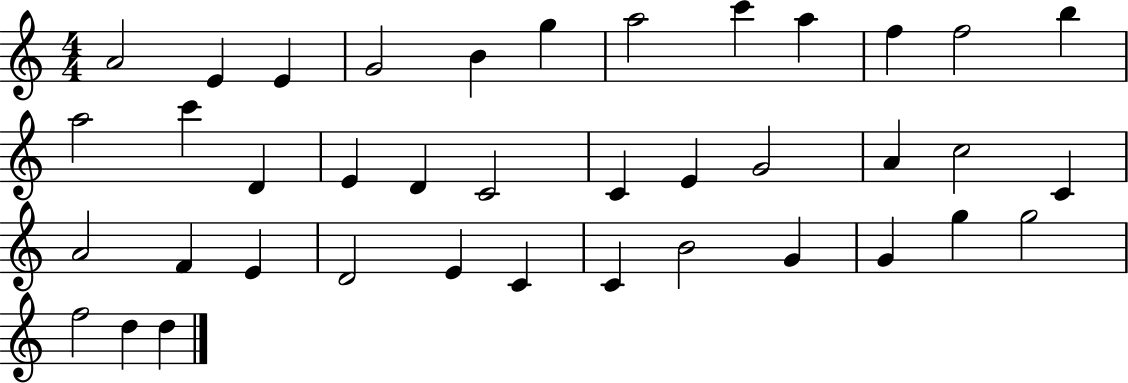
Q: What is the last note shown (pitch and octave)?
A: D5